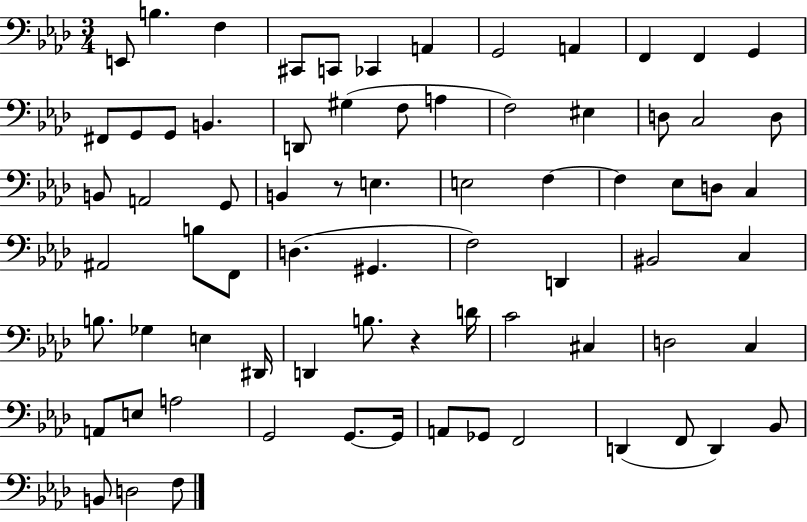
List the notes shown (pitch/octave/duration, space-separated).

E2/e B3/q. F3/q C#2/e C2/e Cb2/q A2/q G2/h A2/q F2/q F2/q G2/q F#2/e G2/e G2/e B2/q. D2/e G#3/q F3/e A3/q F3/h E#3/q D3/e C3/h D3/e B2/e A2/h G2/e B2/q R/e E3/q. E3/h F3/q F3/q Eb3/e D3/e C3/q A#2/h B3/e F2/e D3/q. G#2/q. F3/h D2/q B#2/h C3/q B3/e. Gb3/q E3/q D#2/s D2/q B3/e. R/q D4/s C4/h C#3/q D3/h C3/q A2/e E3/e A3/h G2/h G2/e. G2/s A2/e Gb2/e F2/h D2/q F2/e D2/q Bb2/e B2/e D3/h F3/e